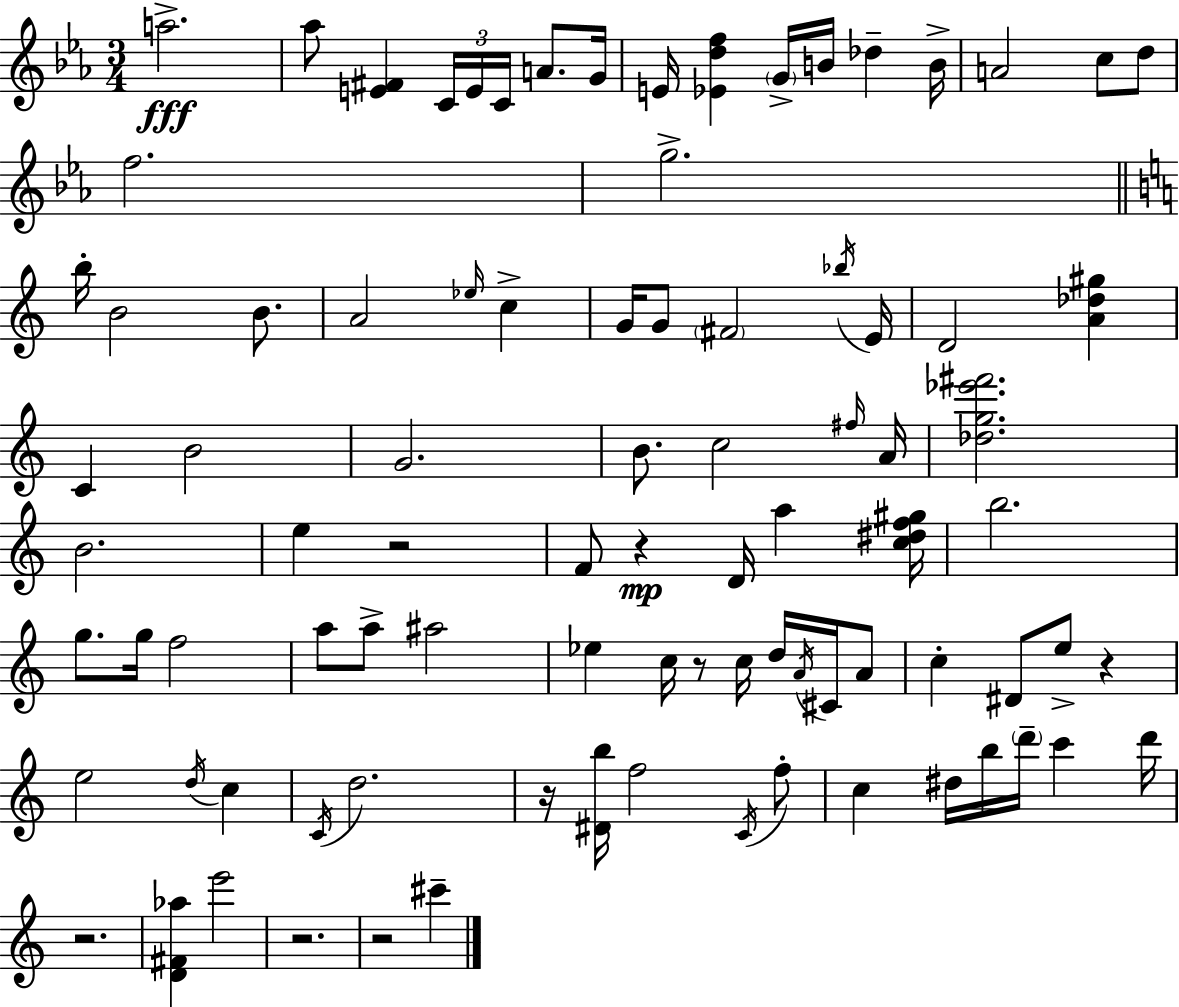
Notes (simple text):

A5/h. Ab5/e [E4,F#4]/q 3(C4/s E4/s C4/s) A4/e. G4/s E4/s [Eb4,D5,F5]/q G4/s B4/s Db5/q B4/s A4/h C5/e D5/e F5/h. G5/h. B5/s B4/h B4/e. A4/h {Eb5/s} C5/q G4/s G4/e F#4/h {Bb5/s} E4/s D4/h [A4,Db5,G#5]/q C4/q B4/h G4/h. B4/e. C5/h {F#5/s} A4/s [Db5,G5,Eb6,F#6]/h. B4/h. E5/q R/h F4/e R/q D4/s A5/q [C5,D#5,F5,G#5]/s B5/h. G5/e. G5/s F5/h A5/e A5/e A#5/h Eb5/q C5/s R/e C5/s D5/s {A4/s} C#4/s A4/e C5/q D#4/e E5/e R/q E5/h {D5/s} C5/q {C4/s} D5/h. R/s [D#4,B5]/s F5/h {C4/s} F5/e C5/q D#5/s B5/s D6/s C6/q D6/s R/h. [D4,F#4,Ab5]/q E6/h R/h. R/h C#6/q